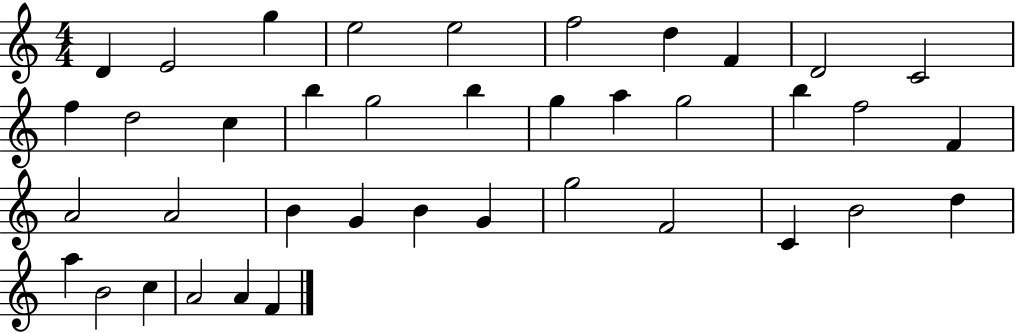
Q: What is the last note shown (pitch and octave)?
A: F4